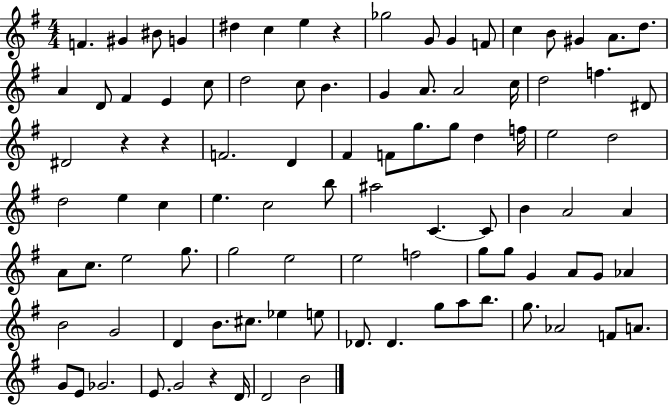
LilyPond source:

{
  \clef treble
  \numericTimeSignature
  \time 4/4
  \key g \major
  f'4. gis'4 bis'8 g'4 | dis''4 c''4 e''4 r4 | ges''2 g'8 g'4 f'8 | c''4 b'8 gis'4 a'8. d''8. | \break a'4 d'8 fis'4 e'4 c''8 | d''2 c''8 b'4. | g'4 a'8. a'2 c''16 | d''2 f''4. dis'8 | \break dis'2 r4 r4 | f'2. d'4 | fis'4 f'8 g''8. g''8 d''4 f''16 | e''2 d''2 | \break d''2 e''4 c''4 | e''4. c''2 b''8 | ais''2 c'4.~ c'8 | b'4 a'2 a'4 | \break a'8 c''8. e''2 g''8. | g''2 e''2 | e''2 f''2 | g''8 g''8 g'4 a'8 g'8 aes'4 | \break b'2 g'2 | d'4 b'8. cis''8. ees''4 e''8 | des'8. des'4. g''8 a''8 b''8. | g''8. aes'2 f'8 a'8. | \break g'8 e'8 ges'2. | e'8. g'2 r4 d'16 | d'2 b'2 | \bar "|."
}